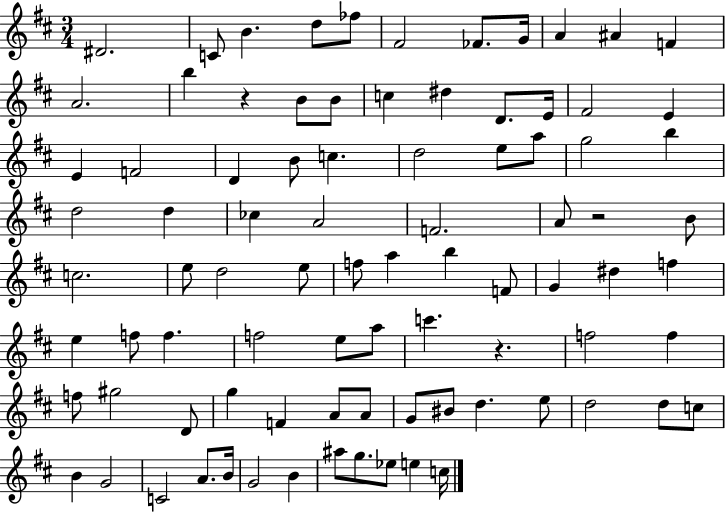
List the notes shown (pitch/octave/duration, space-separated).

D#4/h. C4/e B4/q. D5/e Fb5/e F#4/h Fb4/e. G4/s A4/q A#4/q F4/q A4/h. B5/q R/q B4/e B4/e C5/q D#5/q D4/e. E4/s F#4/h E4/q E4/q F4/h D4/q B4/e C5/q. D5/h E5/e A5/e G5/h B5/q D5/h D5/q Cb5/q A4/h F4/h. A4/e R/h B4/e C5/h. E5/e D5/h E5/e F5/e A5/q B5/q F4/e G4/q D#5/q F5/q E5/q F5/e F5/q. F5/h E5/e A5/e C6/q. R/q. F5/h F5/q F5/e G#5/h D4/e G5/q F4/q A4/e A4/e G4/e B#4/e D5/q. E5/e D5/h D5/e C5/e B4/q G4/h C4/h A4/e. B4/s G4/h B4/q A#5/e G5/e. Eb5/e E5/q C5/s